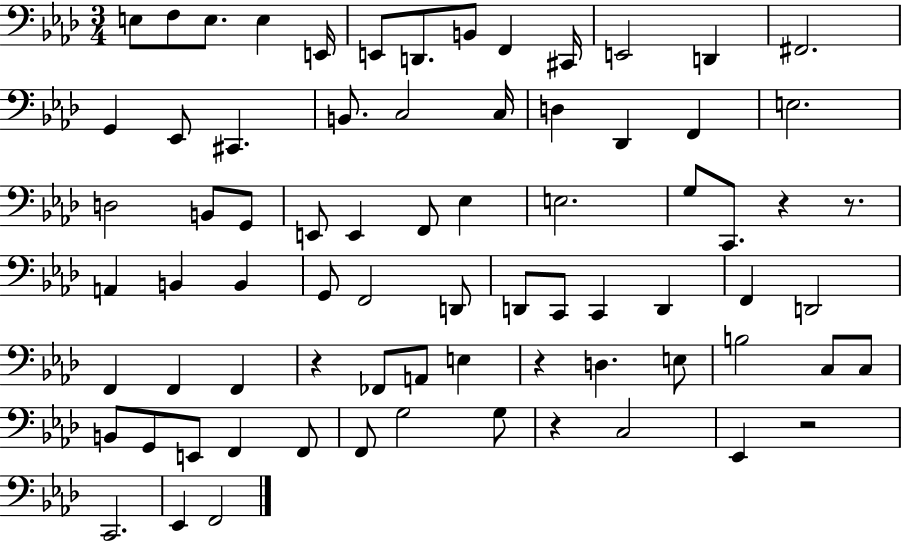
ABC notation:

X:1
T:
M:3/4
L:1/8
K:Ab clef=bass
=E, F, =E,3/2 =E,2 =E,,/2 | =E,, =D,,3/2 =B,, F,,2 ^C,,/2 | =E,,4 =D,,2 | ^F,,6 |
G,,2 E,, ^C,,3 | =B,,3/2 C,4 C,/2 | =D,2 _D,,2 F,,2 | =E,6 |
=D,4 =B,, G,, | =E,, =E,,2 F,, _E,2 | =E,6 | G, C,,3/2 z2 z3/2 |
=A,,2 =B,,2 =B,,2 | G,, F,,4 =D,, | =D,, C,, C,,2 =D,,2 | F,,2 =D,,4 |
F,,2 F,,2 F,,2 | z2 _F,, =A,, =E,2 | z2 =D,3 =E, | =B,4 C, C, |
=B,, G,, =E,, F,,2 F,, | F,, G,4 G, | z2 C,4 | E,,2 z4 |
C,,6 | E,,2 F,,4 |]